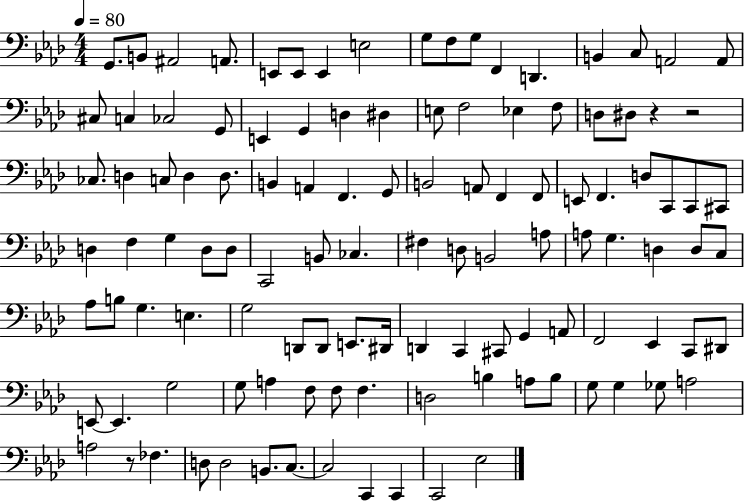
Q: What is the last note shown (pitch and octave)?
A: Eb3